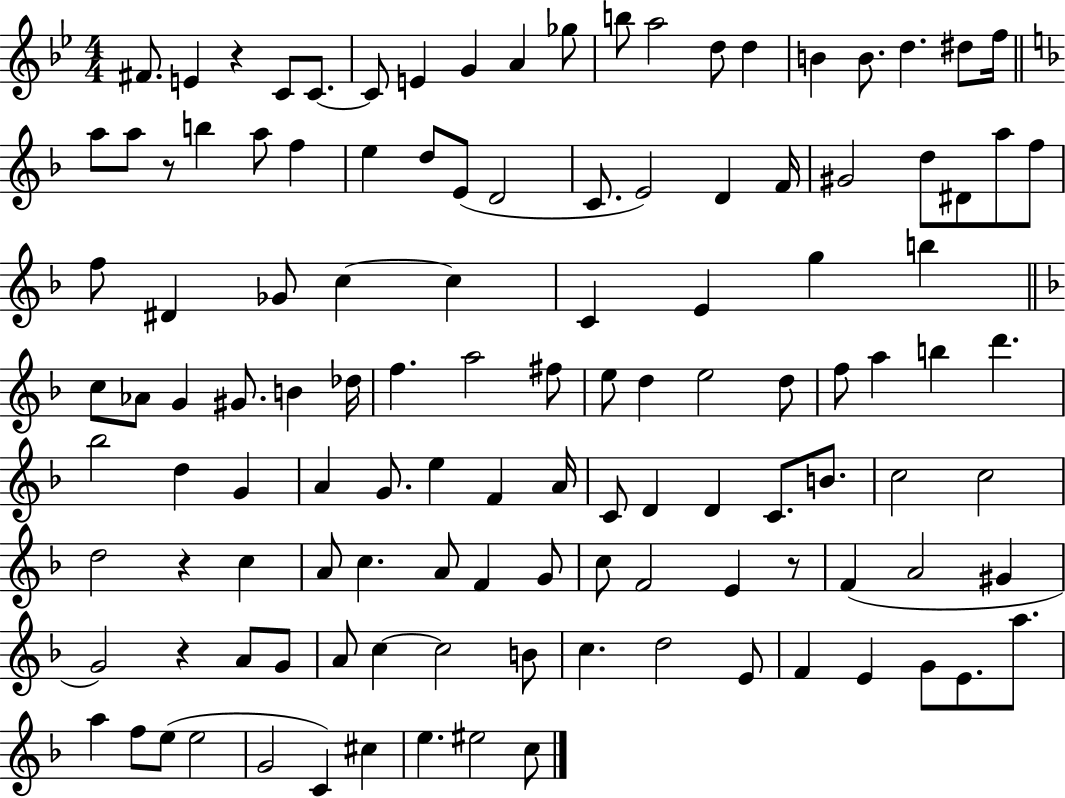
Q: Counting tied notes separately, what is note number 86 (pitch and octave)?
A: F4